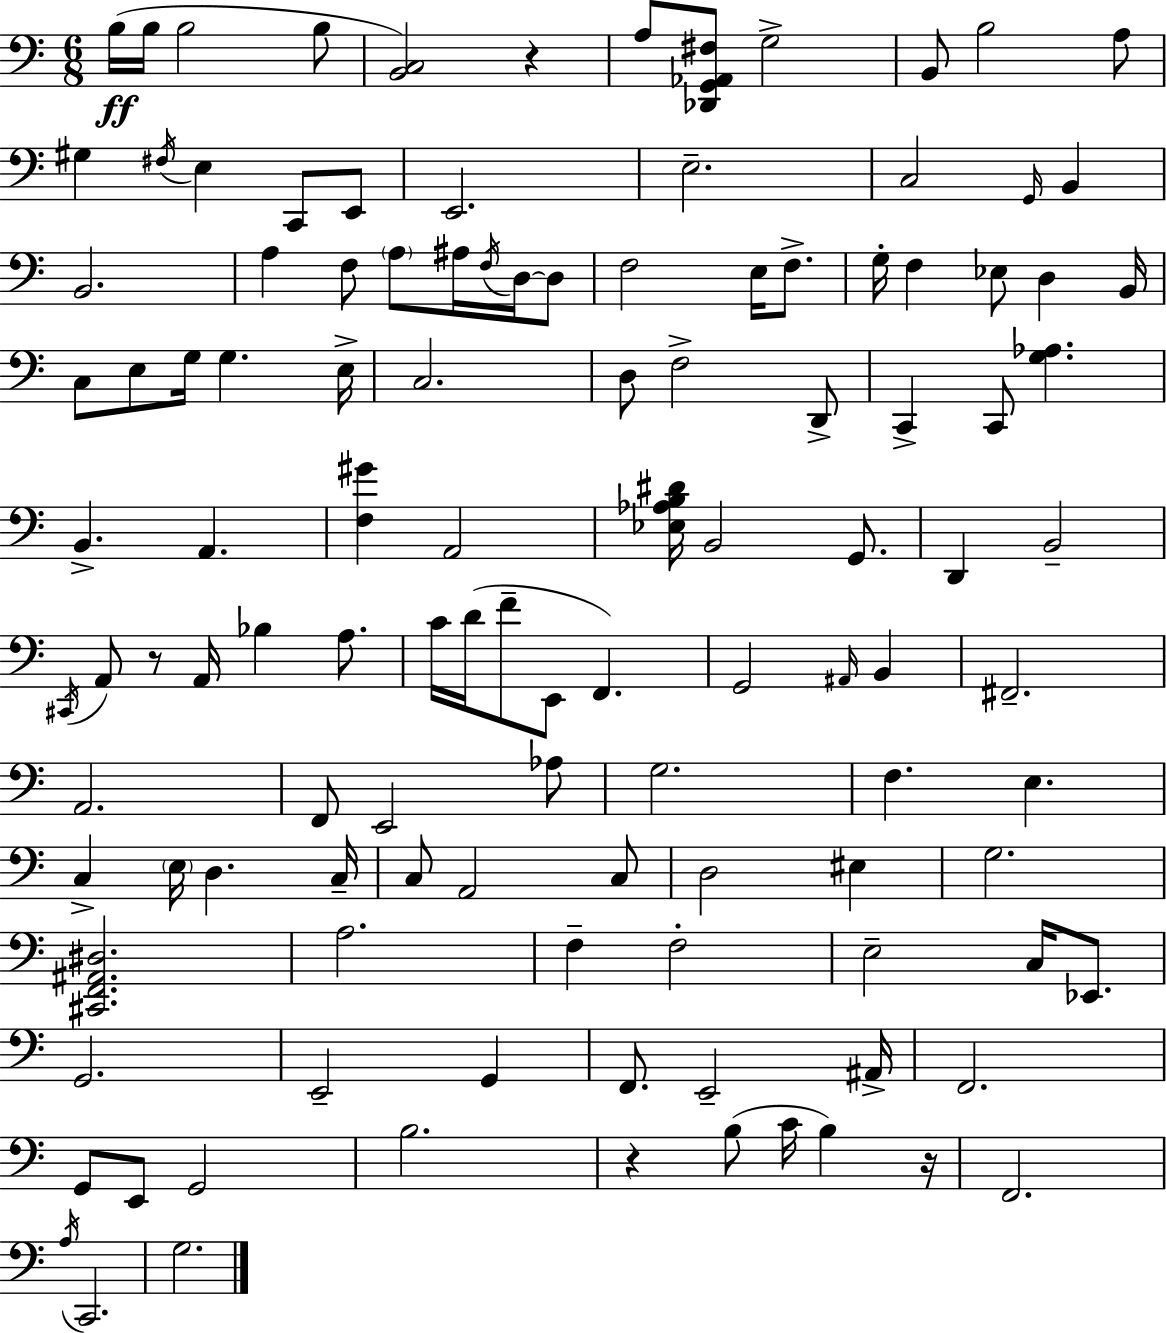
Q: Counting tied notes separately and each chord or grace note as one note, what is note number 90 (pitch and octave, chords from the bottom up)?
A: [C#2,F2,A#2,D#3]